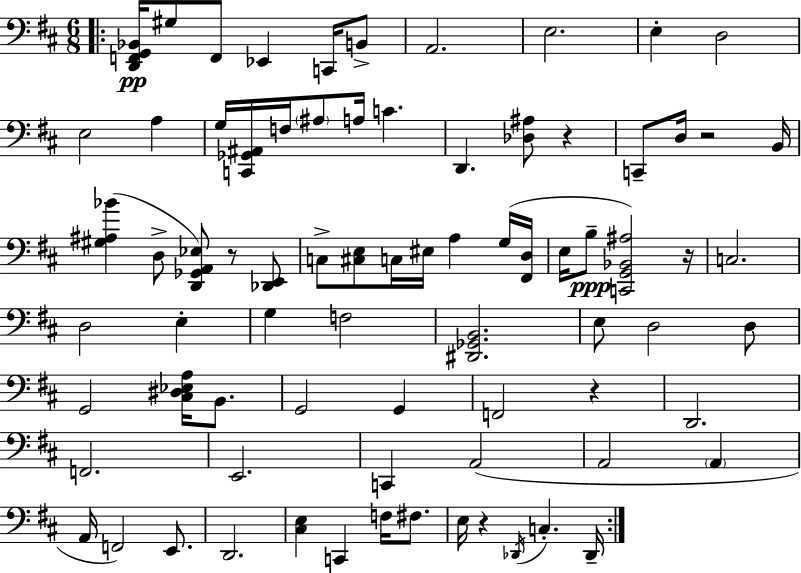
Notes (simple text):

[D2,F2,G2,Bb2]/s G#3/e F2/e Eb2/q C2/s B2/e A2/h. E3/h. E3/q D3/h E3/h A3/q G3/s [C2,Gb2,A#2]/s F3/s A#3/e A3/s C4/q. D2/q. [Db3,A#3]/e R/q C2/e D3/s R/h B2/s [G#3,A#3,Bb4]/q D3/e [D2,Gb2,A2,Eb3]/e R/e [Db2,E2]/e C3/e [C#3,E3]/e C3/s E#3/s A3/q G3/s [F#2,D3]/s E3/s B3/e [C2,G2,Bb2,A#3]/h R/s C3/h. D3/h E3/q G3/q F3/h [D#2,Gb2,B2]/h. E3/e D3/h D3/e G2/h [C#3,D#3,Eb3,A3]/s B2/e. G2/h G2/q F2/h R/q D2/h. F2/h. E2/h. C2/q A2/h A2/h A2/q A2/s F2/h E2/e. D2/h. [C#3,E3]/q C2/q F3/s F#3/e. E3/s R/q {Db2/s} C3/q. Db2/s